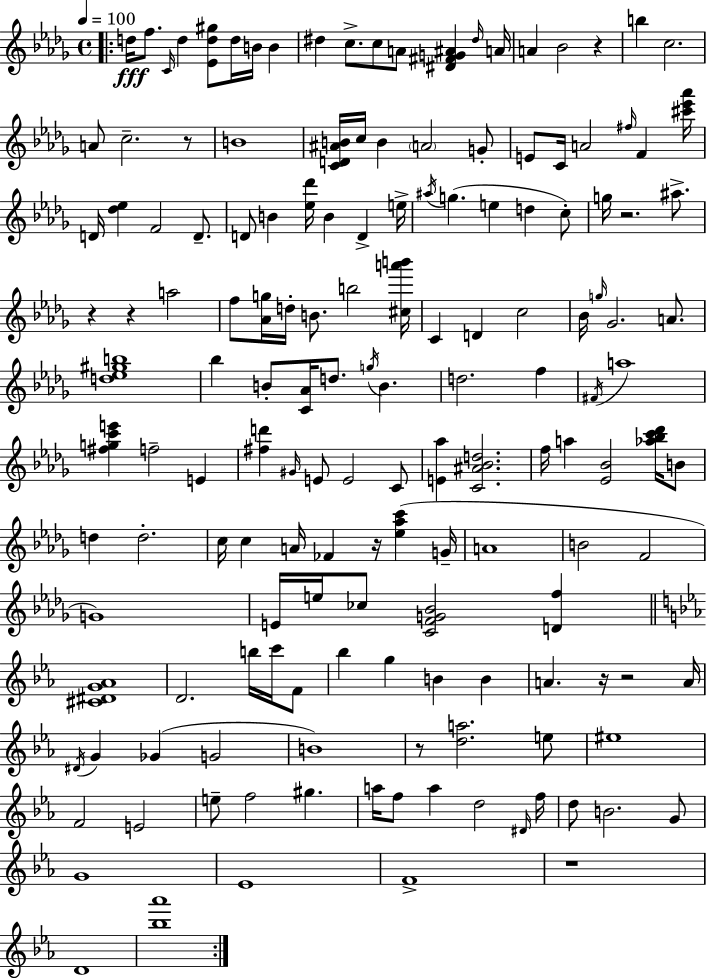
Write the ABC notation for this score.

X:1
T:
M:C
L:1/8
Q:1/4=100
K:Bbm
|: !fff!=d/2 f3/2 {C/2} =d2 [E=d^g] =d/2 =B/2 =B2 | ^d2 !accent!c3/2 c =A [^D^F=G^A]2 {^d/2} =A/2 | =A2 B4 z2 | =b2 c6 |
=A !tenuto!c6 z | =B8 | [C=D^A=B]/2 c/2 =B2 =A4 .=G | =E C/2 =A4 {^f/2} =F2 [^c'_e'_a']/2 |
=D/2 [_de]2 F4 !tenuto!=D3/2 | =D =B2 [e_d']/2 =B2 !accent!=D2 !accent!=e/2 | {/^a/2} (=g3 =e2 =d2 .c) | =g/2 z6 !accent!^a3/2 |
z2 z2 =a4 | f [A=g]/2 .=d/2 =B3/2 =b4 [^c=a'=b']/2 | C2 =D2 c4 | B/2 {=g/2} _G6 =A3/2 |
[=de^g=b]8 | b2 .=B [CA]/2 =d3/2 {/=g/2} =B3 | =d6 f2 | {/^F/2} =a8 |
[^f=gc'=e']2 !tenuto!=f4 =E2 | [^f=d']2 {^G/2} =E =E4 C | [=Ea]2 [C^AB=d]6 | f/2 =a2 [EB]4 [_abc'd']/2 =B |
=d2 .=d6 | c/2 c2 =A/2 _F2 z/2 ([e_ac']2 !tenuto!=G/2 | =A8 | =B4 F4 |
=G8) | =E/2 =e/2 _c [=CF=GB]4 [=Df]2 ||
K:Eb
[^C^DGA]8 | D6 =b/2 c'/2 F | b2 g2 =B2 =B2 | =A3 z/2 z4 =A/2 |
{/^D/2} G2 (_G2 =G4 | =B8) | z [d=a]6 =e | ^e8 |
F4 =E4 | !tenuto!=e f4 ^g3 | =a/2 f =a2 d4 {^D/2} f/2 | d =B6 G |
G8 | E8 | !accent!F8 | z8 |
D8 | [ba']8 :|